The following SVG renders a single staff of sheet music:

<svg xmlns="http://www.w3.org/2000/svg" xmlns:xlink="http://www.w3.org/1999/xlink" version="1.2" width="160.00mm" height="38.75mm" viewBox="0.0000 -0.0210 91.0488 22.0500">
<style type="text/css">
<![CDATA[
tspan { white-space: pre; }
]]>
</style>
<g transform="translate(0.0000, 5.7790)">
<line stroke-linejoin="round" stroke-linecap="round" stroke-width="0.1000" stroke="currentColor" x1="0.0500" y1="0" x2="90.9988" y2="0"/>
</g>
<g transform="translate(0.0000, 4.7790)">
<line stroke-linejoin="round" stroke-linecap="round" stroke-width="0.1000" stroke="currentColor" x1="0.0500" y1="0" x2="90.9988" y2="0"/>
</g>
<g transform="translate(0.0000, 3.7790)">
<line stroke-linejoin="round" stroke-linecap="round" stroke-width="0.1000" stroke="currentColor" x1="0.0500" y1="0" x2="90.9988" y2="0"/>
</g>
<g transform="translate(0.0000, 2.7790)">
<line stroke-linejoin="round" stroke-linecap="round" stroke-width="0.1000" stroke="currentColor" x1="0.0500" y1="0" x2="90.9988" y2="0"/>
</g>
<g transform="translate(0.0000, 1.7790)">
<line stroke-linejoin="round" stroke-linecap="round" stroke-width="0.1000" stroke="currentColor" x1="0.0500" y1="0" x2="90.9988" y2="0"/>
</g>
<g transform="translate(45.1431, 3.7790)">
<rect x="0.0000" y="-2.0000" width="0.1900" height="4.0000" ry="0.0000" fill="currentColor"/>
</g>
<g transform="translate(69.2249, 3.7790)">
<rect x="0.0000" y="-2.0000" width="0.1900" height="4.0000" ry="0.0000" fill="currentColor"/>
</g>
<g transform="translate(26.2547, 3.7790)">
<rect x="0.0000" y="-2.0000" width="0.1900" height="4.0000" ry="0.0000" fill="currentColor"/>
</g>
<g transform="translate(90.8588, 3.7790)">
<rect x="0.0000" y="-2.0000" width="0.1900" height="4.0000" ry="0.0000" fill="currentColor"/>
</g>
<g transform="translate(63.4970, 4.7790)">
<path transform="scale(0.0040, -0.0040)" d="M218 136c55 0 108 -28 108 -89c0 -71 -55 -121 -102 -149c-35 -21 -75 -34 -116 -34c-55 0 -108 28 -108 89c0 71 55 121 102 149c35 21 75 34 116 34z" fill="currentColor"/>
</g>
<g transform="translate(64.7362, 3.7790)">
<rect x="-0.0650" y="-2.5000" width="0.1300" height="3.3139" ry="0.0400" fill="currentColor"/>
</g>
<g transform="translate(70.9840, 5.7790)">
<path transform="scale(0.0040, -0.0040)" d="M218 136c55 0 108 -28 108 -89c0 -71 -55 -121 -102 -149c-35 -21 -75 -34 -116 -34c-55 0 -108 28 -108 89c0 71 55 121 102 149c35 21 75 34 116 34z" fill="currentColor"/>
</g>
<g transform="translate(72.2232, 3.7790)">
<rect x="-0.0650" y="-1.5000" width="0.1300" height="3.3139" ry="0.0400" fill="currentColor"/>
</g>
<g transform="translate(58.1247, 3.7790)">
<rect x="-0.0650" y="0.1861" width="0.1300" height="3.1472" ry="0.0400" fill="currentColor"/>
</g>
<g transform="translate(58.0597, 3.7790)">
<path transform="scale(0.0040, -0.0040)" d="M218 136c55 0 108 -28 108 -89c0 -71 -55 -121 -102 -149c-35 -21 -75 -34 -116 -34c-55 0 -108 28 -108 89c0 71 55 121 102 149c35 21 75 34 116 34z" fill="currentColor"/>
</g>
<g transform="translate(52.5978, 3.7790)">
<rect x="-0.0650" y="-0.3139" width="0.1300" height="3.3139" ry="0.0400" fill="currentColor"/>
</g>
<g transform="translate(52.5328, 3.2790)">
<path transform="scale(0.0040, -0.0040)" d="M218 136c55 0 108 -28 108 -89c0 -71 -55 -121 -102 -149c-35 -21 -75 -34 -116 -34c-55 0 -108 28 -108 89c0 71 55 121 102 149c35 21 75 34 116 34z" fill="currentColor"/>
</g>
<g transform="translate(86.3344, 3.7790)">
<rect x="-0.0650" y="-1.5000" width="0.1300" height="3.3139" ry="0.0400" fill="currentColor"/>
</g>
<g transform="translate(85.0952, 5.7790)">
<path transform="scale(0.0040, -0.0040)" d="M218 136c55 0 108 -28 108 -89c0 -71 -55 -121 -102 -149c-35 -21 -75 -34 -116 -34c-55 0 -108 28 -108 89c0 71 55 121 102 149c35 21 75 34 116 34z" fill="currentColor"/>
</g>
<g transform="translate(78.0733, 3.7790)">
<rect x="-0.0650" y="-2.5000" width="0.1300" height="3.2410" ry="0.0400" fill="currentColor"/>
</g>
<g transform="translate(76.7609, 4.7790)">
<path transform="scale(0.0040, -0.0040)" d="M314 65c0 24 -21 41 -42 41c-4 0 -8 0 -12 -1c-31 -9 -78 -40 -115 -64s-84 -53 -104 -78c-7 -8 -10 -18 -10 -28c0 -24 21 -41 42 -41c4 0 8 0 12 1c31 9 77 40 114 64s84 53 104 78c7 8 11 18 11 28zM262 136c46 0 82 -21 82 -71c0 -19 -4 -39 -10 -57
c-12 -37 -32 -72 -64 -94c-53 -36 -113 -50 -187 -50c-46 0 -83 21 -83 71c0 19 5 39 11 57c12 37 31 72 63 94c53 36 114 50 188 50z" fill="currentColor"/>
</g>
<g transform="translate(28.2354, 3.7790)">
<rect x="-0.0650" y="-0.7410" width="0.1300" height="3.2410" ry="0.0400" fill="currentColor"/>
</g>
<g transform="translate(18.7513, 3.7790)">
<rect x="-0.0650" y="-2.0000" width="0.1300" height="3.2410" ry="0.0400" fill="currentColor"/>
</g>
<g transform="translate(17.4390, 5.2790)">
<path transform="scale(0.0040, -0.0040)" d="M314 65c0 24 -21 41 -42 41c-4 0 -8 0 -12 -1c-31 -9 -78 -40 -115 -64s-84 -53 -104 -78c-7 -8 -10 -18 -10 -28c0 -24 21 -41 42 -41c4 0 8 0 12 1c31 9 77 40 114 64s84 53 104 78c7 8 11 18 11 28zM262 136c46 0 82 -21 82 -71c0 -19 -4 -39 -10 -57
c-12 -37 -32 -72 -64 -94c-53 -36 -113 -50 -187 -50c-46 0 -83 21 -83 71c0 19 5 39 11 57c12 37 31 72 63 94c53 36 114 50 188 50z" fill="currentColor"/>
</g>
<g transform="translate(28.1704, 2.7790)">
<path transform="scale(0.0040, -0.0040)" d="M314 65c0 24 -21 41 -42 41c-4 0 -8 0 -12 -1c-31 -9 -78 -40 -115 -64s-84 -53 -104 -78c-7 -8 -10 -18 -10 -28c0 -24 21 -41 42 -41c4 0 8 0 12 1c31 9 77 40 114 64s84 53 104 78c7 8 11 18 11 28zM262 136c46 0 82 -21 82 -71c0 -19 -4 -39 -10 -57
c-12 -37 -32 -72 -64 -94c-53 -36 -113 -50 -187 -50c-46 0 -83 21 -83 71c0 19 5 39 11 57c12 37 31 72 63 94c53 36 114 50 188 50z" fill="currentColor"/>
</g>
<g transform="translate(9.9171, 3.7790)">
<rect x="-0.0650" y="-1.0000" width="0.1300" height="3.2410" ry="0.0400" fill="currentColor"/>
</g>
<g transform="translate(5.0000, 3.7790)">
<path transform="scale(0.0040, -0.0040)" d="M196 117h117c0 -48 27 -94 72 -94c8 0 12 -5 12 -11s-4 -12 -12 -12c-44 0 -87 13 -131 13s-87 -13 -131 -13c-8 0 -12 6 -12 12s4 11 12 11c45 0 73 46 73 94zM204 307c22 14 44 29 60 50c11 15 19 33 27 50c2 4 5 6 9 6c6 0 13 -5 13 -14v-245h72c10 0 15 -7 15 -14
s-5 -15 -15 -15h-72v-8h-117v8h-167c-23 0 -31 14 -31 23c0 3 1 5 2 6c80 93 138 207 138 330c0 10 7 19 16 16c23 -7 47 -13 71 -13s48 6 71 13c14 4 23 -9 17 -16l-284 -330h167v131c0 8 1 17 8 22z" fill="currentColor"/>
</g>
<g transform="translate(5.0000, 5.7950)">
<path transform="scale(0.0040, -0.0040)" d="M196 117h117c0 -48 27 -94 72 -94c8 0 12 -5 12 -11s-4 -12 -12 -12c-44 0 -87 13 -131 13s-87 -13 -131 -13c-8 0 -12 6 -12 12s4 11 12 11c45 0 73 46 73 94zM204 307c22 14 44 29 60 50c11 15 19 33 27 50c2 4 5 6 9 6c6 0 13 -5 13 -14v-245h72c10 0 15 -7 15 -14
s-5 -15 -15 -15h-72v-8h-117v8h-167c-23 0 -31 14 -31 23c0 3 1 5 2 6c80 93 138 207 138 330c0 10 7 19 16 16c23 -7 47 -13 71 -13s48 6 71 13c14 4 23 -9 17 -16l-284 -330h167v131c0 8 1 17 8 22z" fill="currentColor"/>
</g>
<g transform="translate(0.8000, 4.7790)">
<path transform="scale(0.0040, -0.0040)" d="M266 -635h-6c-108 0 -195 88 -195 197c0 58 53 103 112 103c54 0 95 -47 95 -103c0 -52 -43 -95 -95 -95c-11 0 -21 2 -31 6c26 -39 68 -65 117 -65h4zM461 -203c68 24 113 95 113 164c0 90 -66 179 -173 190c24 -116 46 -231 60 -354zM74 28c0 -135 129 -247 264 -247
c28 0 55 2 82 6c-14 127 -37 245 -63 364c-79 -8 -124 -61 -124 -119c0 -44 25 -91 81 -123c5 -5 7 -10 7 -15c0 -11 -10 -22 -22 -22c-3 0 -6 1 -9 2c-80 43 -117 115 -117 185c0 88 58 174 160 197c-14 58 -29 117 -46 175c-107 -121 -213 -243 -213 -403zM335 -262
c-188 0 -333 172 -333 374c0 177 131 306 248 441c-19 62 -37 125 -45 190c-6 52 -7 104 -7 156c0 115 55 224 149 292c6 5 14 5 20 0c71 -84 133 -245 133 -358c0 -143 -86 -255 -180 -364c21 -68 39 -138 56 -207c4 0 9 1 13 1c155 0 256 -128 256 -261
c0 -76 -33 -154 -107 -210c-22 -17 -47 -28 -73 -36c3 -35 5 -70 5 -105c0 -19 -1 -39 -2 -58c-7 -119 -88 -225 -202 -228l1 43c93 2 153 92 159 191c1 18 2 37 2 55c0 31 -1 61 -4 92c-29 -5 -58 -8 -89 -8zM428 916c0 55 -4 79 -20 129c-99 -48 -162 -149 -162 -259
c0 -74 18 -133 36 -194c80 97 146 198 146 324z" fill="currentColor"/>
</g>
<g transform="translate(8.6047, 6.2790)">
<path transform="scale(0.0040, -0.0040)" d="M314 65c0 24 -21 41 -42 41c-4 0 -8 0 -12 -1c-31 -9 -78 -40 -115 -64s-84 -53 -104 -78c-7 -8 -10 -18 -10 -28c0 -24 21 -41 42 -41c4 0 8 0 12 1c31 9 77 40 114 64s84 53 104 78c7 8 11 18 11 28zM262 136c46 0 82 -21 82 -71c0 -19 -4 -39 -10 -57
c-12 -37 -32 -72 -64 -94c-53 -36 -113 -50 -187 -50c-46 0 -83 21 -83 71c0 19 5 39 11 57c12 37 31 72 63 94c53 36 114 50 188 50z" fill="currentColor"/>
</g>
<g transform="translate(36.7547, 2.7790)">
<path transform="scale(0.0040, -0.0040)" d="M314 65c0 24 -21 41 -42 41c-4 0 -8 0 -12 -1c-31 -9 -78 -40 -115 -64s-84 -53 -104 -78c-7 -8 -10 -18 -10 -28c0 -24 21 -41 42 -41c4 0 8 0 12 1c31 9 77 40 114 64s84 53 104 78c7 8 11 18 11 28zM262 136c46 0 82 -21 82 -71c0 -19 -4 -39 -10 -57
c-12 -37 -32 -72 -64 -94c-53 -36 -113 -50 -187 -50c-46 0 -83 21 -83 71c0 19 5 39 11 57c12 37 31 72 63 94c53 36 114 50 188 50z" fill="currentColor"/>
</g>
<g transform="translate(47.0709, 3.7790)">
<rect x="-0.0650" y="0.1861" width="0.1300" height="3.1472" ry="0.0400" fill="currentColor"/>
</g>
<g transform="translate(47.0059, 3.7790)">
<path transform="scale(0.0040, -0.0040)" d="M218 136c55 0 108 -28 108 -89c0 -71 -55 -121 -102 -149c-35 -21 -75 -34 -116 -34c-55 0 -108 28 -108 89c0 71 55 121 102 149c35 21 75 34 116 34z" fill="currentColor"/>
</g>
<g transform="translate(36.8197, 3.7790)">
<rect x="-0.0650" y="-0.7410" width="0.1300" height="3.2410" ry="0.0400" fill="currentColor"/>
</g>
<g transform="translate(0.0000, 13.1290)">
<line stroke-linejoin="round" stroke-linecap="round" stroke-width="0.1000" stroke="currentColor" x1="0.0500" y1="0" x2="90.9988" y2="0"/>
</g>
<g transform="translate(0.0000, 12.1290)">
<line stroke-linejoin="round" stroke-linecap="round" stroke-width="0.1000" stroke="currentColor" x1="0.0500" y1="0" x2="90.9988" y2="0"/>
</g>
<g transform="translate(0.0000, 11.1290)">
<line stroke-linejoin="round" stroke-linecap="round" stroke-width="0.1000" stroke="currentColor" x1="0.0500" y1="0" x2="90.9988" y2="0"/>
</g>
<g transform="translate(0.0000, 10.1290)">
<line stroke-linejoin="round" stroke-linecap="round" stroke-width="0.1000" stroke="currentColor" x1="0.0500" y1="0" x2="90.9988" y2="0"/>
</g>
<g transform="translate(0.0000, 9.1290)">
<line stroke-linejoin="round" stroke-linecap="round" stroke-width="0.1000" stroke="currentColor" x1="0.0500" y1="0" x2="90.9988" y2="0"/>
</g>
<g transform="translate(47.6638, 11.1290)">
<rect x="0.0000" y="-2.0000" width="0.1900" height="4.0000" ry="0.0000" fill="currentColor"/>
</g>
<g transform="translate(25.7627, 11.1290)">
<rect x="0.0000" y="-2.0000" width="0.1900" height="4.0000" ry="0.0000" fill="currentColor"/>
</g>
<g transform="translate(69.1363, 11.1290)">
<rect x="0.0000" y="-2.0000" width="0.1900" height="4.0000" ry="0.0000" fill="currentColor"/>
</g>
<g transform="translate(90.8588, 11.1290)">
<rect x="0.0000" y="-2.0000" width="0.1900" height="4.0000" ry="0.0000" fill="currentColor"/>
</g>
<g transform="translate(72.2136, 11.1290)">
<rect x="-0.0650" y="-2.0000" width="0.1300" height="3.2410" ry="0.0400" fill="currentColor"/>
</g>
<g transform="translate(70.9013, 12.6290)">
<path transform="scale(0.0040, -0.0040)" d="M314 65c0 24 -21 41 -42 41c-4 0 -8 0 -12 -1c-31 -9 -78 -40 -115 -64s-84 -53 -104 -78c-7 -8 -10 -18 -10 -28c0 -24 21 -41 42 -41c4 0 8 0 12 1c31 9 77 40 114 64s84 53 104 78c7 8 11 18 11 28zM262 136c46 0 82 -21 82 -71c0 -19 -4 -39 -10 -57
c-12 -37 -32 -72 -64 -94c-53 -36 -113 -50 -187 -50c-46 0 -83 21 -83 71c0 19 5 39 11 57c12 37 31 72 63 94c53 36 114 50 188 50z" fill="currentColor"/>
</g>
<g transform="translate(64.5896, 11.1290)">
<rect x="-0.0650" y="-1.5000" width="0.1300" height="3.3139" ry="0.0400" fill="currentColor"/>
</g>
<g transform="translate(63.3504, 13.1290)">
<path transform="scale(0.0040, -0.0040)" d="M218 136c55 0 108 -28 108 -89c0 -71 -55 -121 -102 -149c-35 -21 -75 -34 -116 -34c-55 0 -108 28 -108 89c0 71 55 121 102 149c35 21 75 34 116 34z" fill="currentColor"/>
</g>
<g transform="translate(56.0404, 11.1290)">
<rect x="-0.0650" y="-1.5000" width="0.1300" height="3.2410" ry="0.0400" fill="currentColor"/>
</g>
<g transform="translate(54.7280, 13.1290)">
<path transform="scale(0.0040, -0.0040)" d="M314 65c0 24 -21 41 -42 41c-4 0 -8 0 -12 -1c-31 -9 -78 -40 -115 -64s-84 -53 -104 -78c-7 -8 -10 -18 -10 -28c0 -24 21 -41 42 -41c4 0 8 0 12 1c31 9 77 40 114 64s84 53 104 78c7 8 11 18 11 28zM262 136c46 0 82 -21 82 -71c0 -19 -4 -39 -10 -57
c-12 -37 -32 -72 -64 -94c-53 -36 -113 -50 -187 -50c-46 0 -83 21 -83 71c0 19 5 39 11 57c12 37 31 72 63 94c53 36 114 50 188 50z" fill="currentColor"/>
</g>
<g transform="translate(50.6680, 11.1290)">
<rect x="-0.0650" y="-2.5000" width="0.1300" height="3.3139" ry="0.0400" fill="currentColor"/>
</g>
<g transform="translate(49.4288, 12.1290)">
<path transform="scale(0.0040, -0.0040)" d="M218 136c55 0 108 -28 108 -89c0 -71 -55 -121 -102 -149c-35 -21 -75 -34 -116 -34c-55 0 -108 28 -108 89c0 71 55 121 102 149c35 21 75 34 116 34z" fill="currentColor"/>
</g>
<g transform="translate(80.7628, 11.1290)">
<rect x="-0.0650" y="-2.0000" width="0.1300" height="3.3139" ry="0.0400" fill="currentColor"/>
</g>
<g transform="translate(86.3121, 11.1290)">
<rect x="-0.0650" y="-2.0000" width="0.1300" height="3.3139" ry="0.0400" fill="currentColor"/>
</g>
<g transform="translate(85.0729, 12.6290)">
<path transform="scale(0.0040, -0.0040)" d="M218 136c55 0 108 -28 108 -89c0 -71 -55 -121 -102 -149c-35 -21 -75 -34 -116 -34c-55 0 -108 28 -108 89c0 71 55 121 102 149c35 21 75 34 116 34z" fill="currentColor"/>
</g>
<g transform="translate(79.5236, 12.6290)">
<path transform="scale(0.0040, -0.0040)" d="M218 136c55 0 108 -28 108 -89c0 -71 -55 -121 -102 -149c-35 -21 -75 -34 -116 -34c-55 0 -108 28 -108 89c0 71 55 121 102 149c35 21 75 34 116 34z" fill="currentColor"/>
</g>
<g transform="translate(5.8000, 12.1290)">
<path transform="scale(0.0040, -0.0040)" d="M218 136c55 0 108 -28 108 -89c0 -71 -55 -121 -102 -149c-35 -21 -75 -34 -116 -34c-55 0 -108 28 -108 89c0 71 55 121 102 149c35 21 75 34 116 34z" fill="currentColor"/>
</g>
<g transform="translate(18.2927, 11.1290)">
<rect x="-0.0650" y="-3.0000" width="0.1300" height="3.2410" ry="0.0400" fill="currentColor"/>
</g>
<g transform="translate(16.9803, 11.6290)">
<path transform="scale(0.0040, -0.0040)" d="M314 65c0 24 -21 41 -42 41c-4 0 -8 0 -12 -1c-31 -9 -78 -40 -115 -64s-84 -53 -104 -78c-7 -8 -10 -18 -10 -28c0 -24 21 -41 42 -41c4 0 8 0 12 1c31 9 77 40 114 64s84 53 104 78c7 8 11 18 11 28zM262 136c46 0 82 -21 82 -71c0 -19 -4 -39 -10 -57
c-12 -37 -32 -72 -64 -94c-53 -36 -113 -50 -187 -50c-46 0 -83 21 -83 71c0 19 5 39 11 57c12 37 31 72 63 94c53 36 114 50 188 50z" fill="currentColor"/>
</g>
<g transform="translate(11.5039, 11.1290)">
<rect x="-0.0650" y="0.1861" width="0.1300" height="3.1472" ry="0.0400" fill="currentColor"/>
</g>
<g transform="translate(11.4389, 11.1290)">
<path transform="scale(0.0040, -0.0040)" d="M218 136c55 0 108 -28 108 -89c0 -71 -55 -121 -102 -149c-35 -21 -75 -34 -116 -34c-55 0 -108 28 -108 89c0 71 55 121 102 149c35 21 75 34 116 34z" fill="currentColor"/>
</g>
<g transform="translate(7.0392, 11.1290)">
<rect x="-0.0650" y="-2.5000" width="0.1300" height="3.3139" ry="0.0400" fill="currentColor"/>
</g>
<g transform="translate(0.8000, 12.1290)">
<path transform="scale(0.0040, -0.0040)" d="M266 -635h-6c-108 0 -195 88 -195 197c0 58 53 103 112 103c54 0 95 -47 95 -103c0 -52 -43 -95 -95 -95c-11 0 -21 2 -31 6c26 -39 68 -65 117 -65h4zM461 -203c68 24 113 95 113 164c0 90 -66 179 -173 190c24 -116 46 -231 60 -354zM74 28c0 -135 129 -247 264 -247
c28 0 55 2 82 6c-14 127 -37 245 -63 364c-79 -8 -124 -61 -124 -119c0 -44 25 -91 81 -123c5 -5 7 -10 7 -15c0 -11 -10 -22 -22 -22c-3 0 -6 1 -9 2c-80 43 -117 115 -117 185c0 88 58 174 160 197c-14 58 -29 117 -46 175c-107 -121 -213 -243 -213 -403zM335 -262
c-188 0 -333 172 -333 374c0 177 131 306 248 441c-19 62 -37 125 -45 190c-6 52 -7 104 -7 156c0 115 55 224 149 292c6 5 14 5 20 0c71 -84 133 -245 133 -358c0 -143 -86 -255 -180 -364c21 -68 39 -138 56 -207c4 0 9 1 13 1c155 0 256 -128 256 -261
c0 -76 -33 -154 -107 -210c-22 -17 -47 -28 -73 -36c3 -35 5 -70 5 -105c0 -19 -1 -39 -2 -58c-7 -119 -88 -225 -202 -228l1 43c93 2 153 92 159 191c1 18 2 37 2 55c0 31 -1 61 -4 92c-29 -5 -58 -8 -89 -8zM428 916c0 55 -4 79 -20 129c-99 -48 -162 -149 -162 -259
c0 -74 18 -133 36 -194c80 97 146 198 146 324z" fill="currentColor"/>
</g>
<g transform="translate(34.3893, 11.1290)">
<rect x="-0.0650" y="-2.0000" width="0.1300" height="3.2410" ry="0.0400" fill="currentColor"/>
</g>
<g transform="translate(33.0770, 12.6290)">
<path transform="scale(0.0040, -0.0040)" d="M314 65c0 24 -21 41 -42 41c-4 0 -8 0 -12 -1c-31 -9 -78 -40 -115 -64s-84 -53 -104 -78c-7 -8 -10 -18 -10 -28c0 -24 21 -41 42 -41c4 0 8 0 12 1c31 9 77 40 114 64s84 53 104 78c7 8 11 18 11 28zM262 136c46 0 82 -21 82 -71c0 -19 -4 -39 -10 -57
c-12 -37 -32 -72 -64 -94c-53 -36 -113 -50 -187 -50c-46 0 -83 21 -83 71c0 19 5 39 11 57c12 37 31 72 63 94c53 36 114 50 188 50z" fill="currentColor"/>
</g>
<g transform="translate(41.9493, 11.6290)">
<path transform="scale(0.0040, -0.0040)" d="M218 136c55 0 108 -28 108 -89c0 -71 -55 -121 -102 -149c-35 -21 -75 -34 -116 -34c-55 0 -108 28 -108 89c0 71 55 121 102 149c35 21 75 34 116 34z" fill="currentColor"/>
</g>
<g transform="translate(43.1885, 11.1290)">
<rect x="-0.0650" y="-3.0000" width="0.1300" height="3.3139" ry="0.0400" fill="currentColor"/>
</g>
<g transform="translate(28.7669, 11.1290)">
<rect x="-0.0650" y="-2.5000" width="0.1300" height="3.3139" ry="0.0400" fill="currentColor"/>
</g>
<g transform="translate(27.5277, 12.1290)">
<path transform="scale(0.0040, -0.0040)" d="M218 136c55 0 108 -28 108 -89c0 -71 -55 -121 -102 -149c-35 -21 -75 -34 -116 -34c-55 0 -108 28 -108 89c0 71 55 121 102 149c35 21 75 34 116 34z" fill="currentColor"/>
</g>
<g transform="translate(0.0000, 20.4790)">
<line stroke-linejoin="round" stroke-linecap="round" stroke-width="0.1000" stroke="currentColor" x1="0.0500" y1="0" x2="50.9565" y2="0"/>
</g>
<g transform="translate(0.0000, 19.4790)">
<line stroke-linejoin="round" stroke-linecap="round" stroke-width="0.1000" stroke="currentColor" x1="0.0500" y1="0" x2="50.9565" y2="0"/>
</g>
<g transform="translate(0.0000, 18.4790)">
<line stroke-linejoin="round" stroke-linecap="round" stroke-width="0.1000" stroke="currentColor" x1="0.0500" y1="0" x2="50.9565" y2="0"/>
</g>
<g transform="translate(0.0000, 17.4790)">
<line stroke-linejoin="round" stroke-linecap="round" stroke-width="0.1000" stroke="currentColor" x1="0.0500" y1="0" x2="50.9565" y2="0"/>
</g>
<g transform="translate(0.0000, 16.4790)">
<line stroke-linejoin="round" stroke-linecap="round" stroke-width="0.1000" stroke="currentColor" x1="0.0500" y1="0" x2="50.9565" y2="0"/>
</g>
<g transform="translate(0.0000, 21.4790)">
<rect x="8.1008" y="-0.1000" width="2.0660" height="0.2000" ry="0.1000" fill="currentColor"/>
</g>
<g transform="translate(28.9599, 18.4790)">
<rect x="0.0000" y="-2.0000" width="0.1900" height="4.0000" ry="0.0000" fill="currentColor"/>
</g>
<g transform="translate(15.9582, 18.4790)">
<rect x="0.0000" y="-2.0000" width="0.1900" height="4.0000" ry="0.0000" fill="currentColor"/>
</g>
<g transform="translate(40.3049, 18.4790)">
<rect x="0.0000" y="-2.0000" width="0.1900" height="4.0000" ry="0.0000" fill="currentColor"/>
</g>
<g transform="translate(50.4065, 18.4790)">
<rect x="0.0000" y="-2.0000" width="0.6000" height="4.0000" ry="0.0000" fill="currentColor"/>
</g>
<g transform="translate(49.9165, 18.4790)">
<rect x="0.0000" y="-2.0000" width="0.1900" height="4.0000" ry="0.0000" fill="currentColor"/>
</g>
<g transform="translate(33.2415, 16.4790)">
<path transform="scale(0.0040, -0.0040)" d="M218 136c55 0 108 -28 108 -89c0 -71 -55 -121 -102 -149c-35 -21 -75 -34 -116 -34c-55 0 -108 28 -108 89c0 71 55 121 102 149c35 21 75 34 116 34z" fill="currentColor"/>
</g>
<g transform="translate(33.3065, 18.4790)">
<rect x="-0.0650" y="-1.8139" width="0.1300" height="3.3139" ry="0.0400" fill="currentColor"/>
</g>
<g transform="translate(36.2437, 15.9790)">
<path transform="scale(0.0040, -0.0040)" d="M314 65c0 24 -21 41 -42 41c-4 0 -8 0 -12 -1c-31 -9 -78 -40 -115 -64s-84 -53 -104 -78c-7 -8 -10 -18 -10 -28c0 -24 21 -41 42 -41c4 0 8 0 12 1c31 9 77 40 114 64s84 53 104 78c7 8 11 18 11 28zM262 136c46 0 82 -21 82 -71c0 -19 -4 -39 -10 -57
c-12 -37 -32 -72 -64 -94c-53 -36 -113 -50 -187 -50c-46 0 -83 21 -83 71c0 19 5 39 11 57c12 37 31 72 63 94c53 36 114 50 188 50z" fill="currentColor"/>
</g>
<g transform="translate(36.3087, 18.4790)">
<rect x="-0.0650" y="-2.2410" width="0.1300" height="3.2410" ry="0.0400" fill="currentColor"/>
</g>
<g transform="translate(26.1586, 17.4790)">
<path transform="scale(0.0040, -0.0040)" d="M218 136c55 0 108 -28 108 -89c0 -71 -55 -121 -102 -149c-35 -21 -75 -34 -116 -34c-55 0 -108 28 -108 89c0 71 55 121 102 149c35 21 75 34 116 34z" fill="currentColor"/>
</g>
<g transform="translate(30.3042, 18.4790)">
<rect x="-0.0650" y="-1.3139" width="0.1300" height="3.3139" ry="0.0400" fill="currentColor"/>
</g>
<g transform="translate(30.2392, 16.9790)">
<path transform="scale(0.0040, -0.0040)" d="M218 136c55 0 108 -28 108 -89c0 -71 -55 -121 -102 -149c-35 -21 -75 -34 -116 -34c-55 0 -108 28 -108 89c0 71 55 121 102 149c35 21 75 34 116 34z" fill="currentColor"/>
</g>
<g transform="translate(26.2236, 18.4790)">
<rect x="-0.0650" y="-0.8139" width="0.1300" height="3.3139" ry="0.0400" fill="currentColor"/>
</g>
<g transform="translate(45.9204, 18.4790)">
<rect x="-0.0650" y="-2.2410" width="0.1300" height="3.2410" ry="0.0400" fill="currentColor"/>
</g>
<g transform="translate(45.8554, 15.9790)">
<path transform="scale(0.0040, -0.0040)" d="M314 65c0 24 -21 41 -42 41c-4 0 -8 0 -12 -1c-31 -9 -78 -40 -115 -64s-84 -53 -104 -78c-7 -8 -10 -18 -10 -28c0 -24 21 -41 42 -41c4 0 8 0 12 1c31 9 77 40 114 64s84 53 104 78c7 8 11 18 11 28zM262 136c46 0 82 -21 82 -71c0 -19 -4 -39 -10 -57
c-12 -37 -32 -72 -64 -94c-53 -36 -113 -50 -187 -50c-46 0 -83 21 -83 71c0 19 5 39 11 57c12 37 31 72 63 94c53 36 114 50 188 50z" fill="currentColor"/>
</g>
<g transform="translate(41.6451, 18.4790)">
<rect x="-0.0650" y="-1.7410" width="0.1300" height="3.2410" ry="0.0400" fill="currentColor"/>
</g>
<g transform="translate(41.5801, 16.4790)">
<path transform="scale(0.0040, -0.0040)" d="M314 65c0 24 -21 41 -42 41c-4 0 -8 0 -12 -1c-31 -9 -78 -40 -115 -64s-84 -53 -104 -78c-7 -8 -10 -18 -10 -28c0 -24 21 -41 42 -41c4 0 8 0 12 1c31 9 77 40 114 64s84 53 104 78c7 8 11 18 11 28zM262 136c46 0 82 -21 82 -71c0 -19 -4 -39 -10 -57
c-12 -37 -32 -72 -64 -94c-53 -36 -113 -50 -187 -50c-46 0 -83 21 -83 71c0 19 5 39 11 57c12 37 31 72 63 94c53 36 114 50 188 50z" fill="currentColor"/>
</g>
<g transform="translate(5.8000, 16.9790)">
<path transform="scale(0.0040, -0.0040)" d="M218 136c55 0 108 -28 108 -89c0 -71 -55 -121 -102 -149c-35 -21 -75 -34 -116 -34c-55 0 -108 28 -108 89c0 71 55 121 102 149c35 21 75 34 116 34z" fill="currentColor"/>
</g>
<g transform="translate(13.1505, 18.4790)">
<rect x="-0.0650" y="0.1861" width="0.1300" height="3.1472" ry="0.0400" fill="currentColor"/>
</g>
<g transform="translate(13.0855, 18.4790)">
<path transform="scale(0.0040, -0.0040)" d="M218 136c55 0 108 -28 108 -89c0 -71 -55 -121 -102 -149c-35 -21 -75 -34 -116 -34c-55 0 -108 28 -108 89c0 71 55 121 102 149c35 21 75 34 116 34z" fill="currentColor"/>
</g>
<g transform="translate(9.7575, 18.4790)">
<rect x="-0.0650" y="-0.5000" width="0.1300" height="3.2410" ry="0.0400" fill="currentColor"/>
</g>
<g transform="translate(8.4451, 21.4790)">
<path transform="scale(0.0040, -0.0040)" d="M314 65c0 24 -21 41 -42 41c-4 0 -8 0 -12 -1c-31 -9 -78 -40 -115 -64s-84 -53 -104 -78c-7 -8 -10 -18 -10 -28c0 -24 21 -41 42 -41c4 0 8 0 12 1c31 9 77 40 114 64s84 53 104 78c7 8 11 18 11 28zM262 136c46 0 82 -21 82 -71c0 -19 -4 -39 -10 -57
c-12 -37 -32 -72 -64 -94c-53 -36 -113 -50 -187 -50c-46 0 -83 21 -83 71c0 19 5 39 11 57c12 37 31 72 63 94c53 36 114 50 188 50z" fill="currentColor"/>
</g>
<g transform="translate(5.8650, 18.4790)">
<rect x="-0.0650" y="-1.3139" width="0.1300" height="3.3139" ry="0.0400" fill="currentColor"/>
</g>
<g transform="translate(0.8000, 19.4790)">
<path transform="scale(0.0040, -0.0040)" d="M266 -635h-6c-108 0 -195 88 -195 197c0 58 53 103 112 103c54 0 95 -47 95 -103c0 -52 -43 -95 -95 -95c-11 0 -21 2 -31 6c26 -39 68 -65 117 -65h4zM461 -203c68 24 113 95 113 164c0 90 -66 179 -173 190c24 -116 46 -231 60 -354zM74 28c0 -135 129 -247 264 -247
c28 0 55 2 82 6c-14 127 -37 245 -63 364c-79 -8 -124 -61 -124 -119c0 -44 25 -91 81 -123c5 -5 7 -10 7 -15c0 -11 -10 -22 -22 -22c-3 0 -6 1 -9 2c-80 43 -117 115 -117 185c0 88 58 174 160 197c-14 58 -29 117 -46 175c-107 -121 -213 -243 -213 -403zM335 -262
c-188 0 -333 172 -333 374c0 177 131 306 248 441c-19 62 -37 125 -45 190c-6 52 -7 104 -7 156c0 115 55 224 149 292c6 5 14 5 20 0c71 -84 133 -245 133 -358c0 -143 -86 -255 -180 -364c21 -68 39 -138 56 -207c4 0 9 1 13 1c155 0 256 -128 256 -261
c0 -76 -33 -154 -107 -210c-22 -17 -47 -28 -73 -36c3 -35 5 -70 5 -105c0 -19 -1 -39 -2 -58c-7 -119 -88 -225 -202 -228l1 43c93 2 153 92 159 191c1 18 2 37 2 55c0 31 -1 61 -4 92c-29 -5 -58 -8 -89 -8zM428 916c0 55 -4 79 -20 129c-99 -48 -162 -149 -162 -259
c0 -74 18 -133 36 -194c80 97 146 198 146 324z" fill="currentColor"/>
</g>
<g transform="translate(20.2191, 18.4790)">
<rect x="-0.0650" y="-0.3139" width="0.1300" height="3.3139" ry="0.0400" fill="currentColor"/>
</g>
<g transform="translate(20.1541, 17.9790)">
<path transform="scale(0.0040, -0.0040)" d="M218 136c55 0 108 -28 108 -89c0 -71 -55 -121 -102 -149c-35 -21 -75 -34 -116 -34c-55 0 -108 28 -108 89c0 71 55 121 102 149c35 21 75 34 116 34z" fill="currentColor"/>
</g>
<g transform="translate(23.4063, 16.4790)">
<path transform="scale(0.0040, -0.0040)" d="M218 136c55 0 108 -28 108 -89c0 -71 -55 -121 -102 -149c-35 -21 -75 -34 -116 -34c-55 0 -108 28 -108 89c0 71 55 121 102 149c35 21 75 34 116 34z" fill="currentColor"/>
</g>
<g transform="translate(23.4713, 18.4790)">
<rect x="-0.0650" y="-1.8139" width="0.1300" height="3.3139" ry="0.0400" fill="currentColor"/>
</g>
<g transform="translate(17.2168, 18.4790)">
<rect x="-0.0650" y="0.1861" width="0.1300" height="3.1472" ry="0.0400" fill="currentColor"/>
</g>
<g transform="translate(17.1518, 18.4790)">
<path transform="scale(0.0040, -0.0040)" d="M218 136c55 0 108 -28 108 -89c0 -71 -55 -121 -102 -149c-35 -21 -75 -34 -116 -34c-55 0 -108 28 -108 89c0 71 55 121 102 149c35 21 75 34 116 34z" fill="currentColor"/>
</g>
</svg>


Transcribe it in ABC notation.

X:1
T:
M:4/4
L:1/8
K:C
D4 F4 | d4 d4 | B2 c2 B2 G2 | E2 G4 E2 |
G2 B2 A4 | G2 F4 A2 | G2 E4 E2 | F4 F2 F2 |
e2 C4 B2 | B2 c2 f2 d2 | e2 f2 g4 | f4 g4 |]